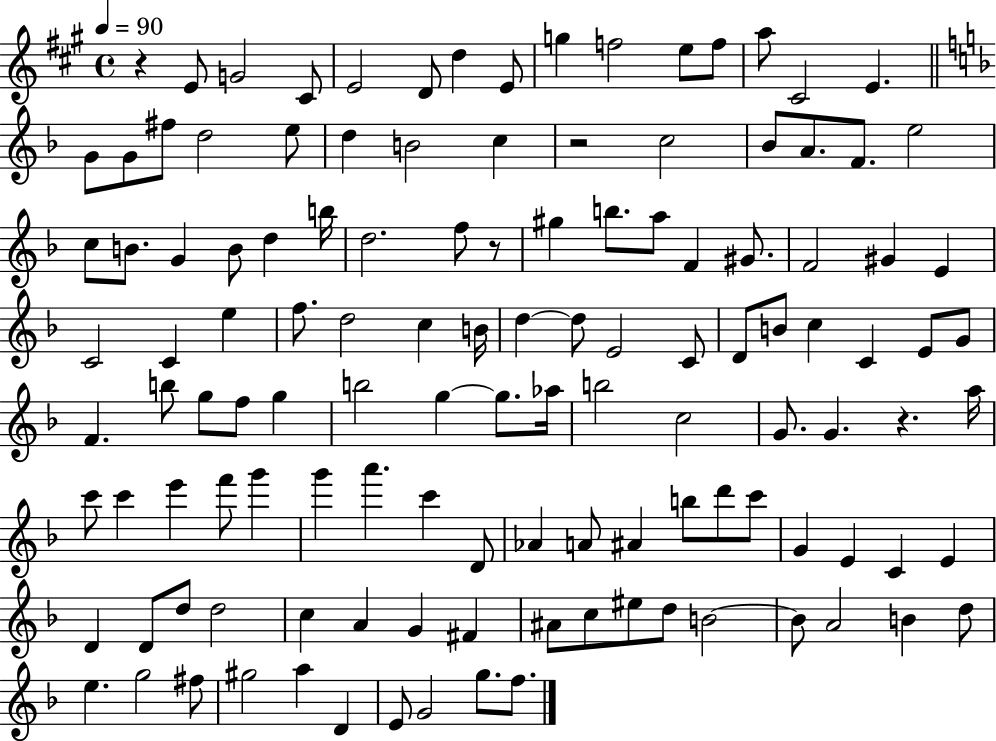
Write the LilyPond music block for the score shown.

{
  \clef treble
  \time 4/4
  \defaultTimeSignature
  \key a \major
  \tempo 4 = 90
  r4 e'8 g'2 cis'8 | e'2 d'8 d''4 e'8 | g''4 f''2 e''8 f''8 | a''8 cis'2 e'4. | \break \bar "||" \break \key d \minor g'8 g'8 fis''8 d''2 e''8 | d''4 b'2 c''4 | r2 c''2 | bes'8 a'8. f'8. e''2 | \break c''8 b'8. g'4 b'8 d''4 b''16 | d''2. f''8 r8 | gis''4 b''8. a''8 f'4 gis'8. | f'2 gis'4 e'4 | \break c'2 c'4 e''4 | f''8. d''2 c''4 b'16 | d''4~ d''8 e'2 c'8 | d'8 b'8 c''4 c'4 e'8 g'8 | \break f'4. b''8 g''8 f''8 g''4 | b''2 g''4~ g''8. aes''16 | b''2 c''2 | g'8. g'4. r4. a''16 | \break c'''8 c'''4 e'''4 f'''8 g'''4 | g'''4 a'''4. c'''4 d'8 | aes'4 a'8 ais'4 b''8 d'''8 c'''8 | g'4 e'4 c'4 e'4 | \break d'4 d'8 d''8 d''2 | c''4 a'4 g'4 fis'4 | ais'8 c''8 eis''8 d''8 b'2~ | b'8 a'2 b'4 d''8 | \break e''4. g''2 fis''8 | gis''2 a''4 d'4 | e'8 g'2 g''8. f''8. | \bar "|."
}